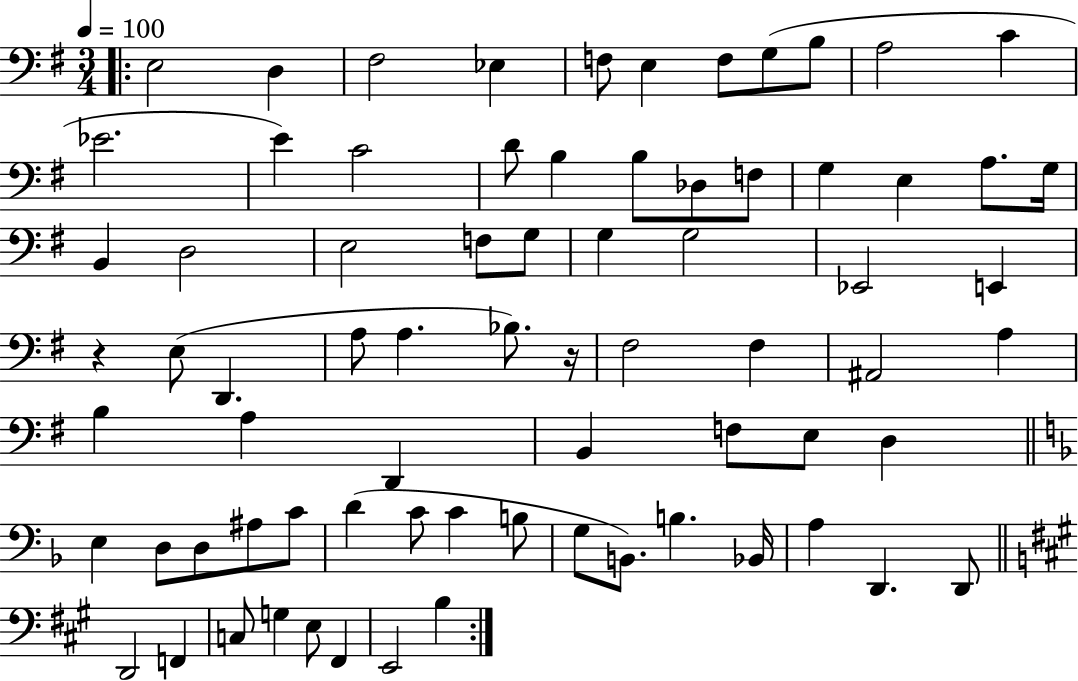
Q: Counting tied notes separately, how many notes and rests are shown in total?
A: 74